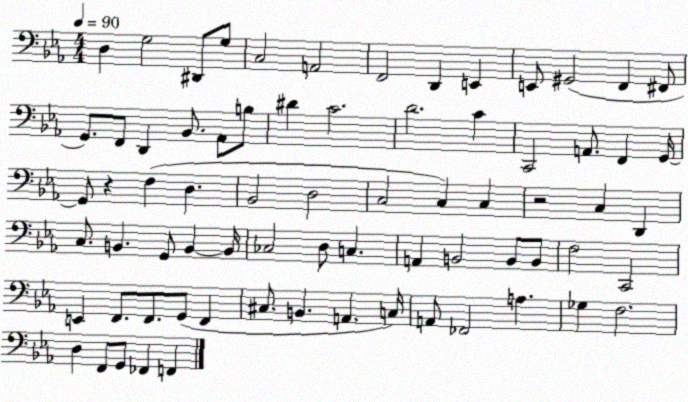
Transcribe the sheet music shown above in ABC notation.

X:1
T:
M:4/4
L:1/8
Q:1/4=90
K:Eb clef=bass
D,2 G,4 ^D,, G, | C,4 =A,,4 | F,,4 D,,2 =E,,2 | =E,, (^G,,4 F,,2 ^F,, |
G,,3/2) F,, D,,2 B,,3/2 A,, =B, | ^D2 C6 | D6 C2 | C,,4 =A,,3/2 F,,2 G,,/2- |
G,, z2 (F,2 D,3 | B,,4 D,4 | C,4 C,2) C,2 | z4 C,2 D,,2 |
C,3/2 =B,,3 G,, =B,,2- =B,,/2 | _C,4 D, =C,3 | =A,,2 =B,,4 =B,, =B,, | F,4 C,,4 |
=E,,2 F,,3/2 F,,3/2 (G,, F,,2 | ^C,3/2 =B,,3 =A,,3 =C,/2) | =A,, _F,,4 =A,3 | _G,2 F,6 |
D,2 F,, G,, _F,,2 =F,,2 |]